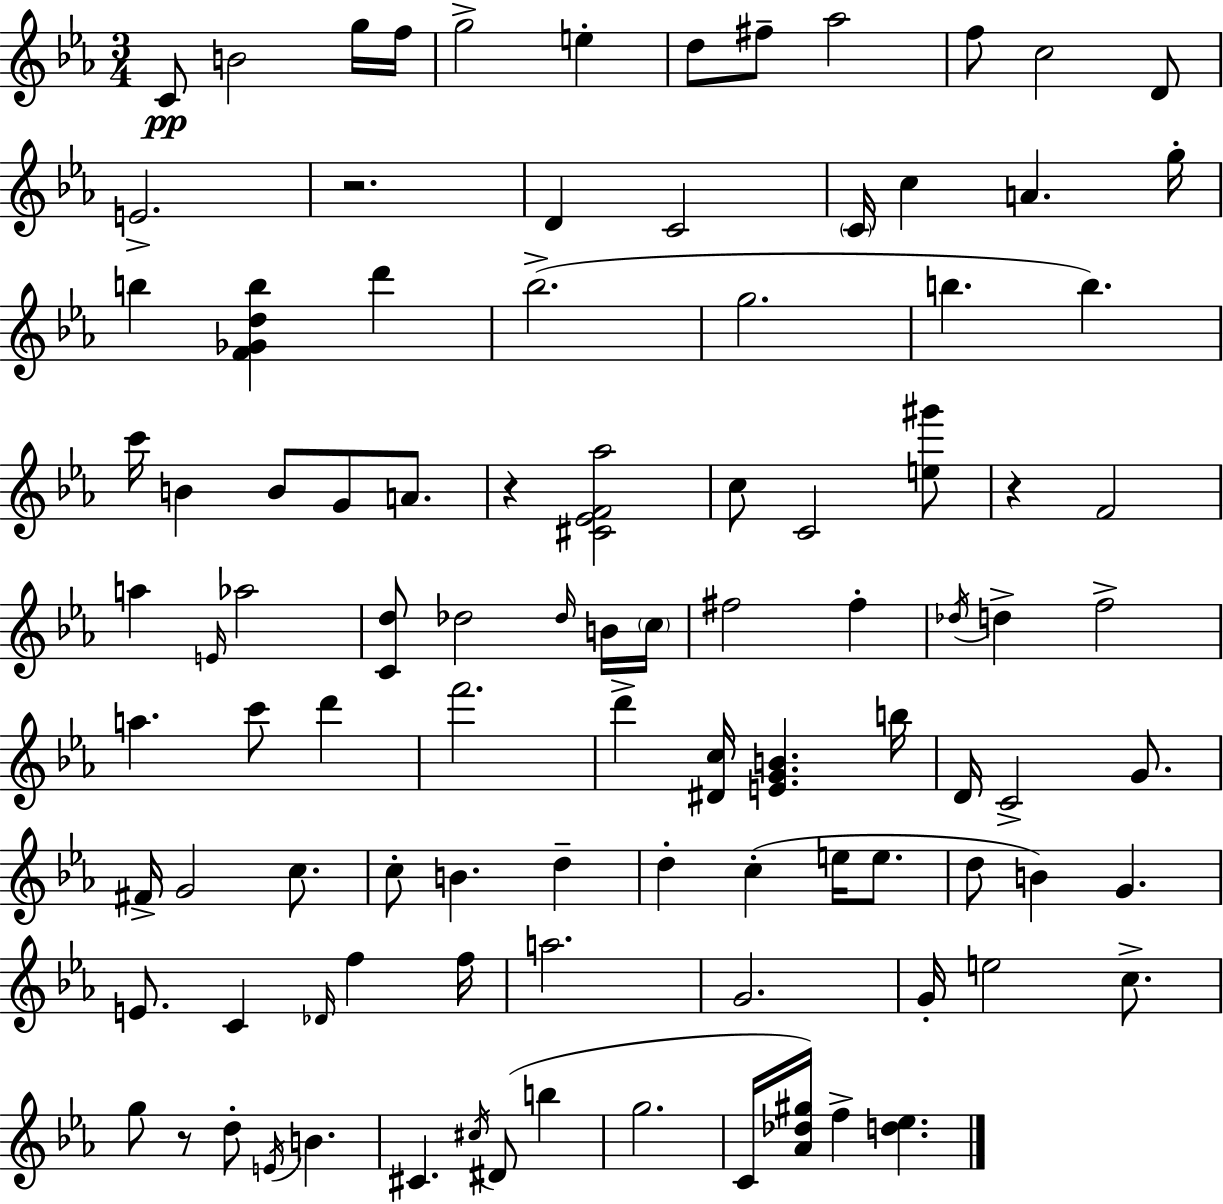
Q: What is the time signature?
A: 3/4